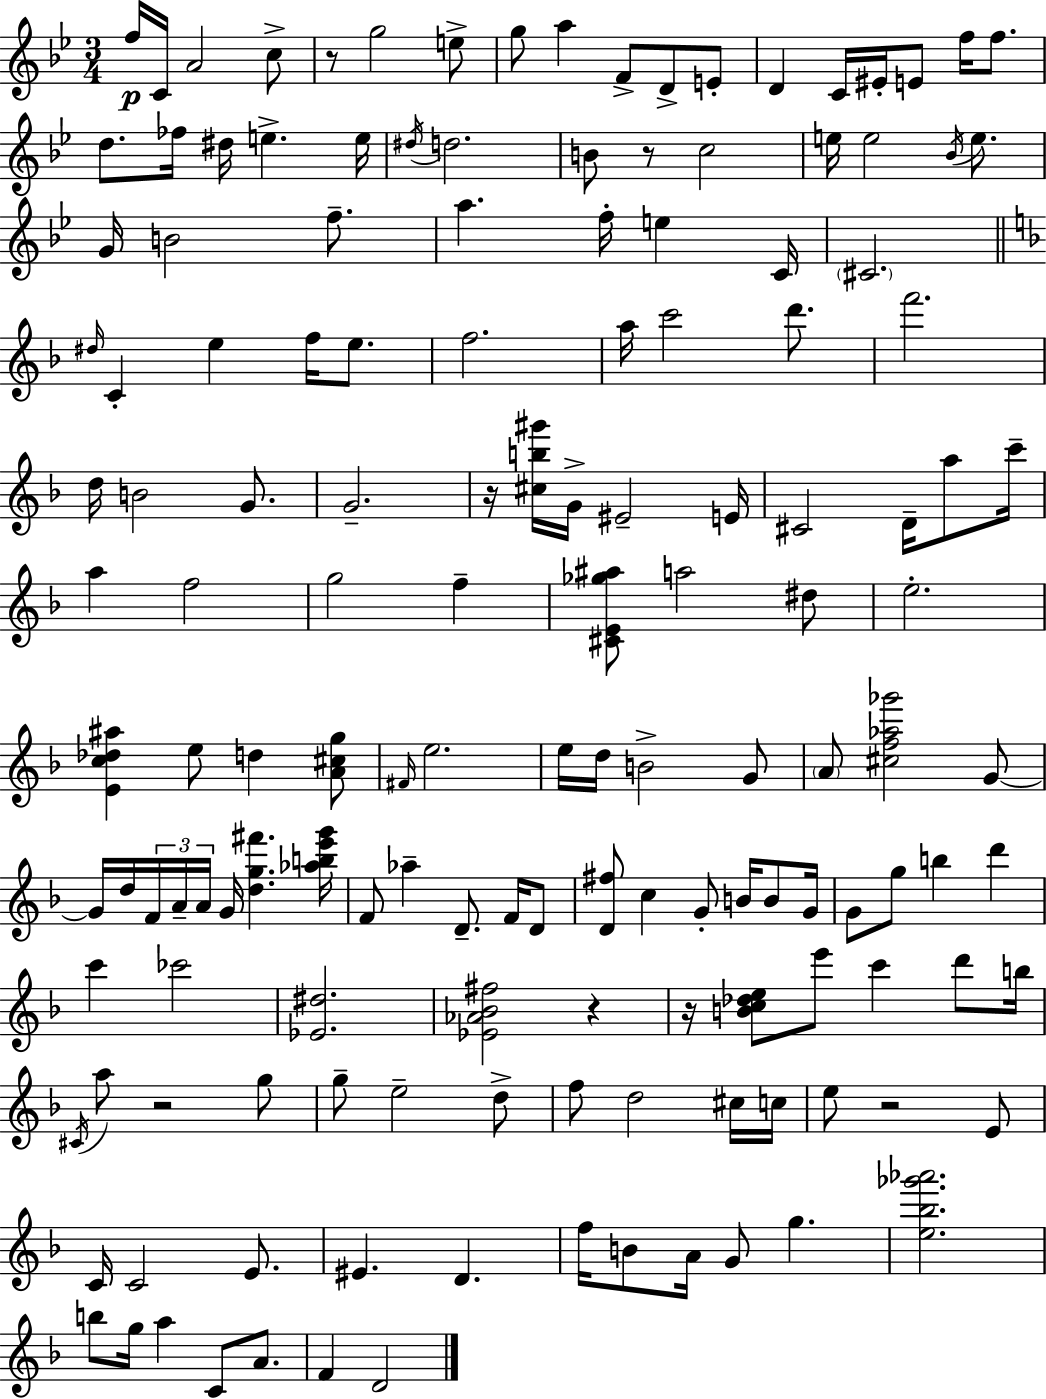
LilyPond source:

{
  \clef treble
  \numericTimeSignature
  \time 3/4
  \key g \minor
  f''16\p c'16 a'2 c''8-> | r8 g''2 e''8-> | g''8 a''4 f'8-> d'8-> e'8-. | d'4 c'16 eis'16-. e'8 f''16 f''8. | \break d''8. fes''16 dis''16 e''4.-> e''16 | \acciaccatura { dis''16 } d''2. | b'8 r8 c''2 | e''16 e''2 \acciaccatura { bes'16 } e''8. | \break g'16 b'2 f''8.-- | a''4. f''16-. e''4 c'16 | \parenthesize cis'2. | \bar "||" \break \key d \minor \grace { dis''16 } c'4-. e''4 f''16 e''8. | f''2. | a''16 c'''2 d'''8. | f'''2. | \break d''16 b'2 g'8. | g'2.-- | r16 <cis'' b'' gis'''>16 g'16-> eis'2-- e'16 | cis'2 d'16-- a''8 c'''16-- | \break a''4 f''2 | g''2 f''4-- | <cis' e' ges'' ais''>8 a''2 dis''8 | e''2.-. | \break <e' c'' des'' ais''>4 e''8 d''4 <a' cis'' g''>8 | \grace { fis'16 } e''2. | e''16 d''16 b'2-> g'8 | \parenthesize a'8 <cis'' f'' aes'' ges'''>2 g'8~ | \break g'16 d''16 \tuplet 3/2 { f'16 a'16-- a'16 } g'16 <d'' g'' fis'''>4. <aes'' b'' e''' g'''>16 | f'8 aes''4-- d'8.-- f'16 d'8 | <d' fis''>8 c''4 g'8-. b'16 b'8 g'16 | g'8 g''8 b''4 d'''4 | \break c'''4 ces'''2 | <ees' dis''>2. | <ees' aes' bes' fis''>2 r4 | r16 <b' c'' des'' e''>8 e'''8 c'''4 d'''8 b''16 | \break \acciaccatura { cis'16 } a''8 r2 g''8 | g''8-- e''2-- d''8-> | f''8 d''2 cis''16 c''16 | e''8 r2 e'8 | \break c'16 c'2 e'8. | eis'4. d'4. | f''16 b'8 a'16 g'8 g''4. | <e'' bes'' ges''' aes'''>2. | \break b''8 g''16 a''4 c'8 a'8. | f'4 d'2 | \bar "|."
}